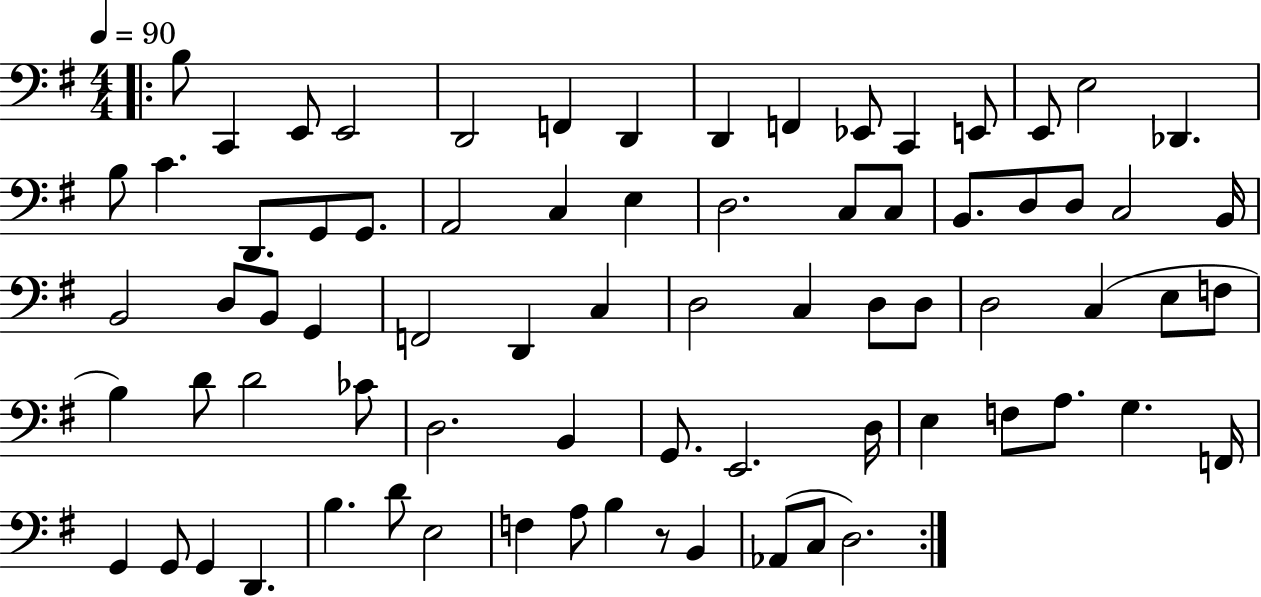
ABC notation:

X:1
T:
M:4/4
L:1/8
Q:1/4=90
K:G clef=bass
|: B, C,,2 E,, E,,4 | D,,4 =F,,2 D,,2 | D,,2 =F,,2 _E,, C,,2 =E,, | E,, E,4 _D,,3 |
B, C3 D,,3/2 G,, G,,3/2 | A,,4 C,2 E,2 | D,6 C, C, | B,,3/2 D, D, C,4 B,,/2 |
B,,4 D, B,, G,,2 | =F,,4 D,,2 C,2 | D,4 C,2 D, D, | D,4 (C,2 E, =F, |
B,2) D D4 _C | D,6 B,,2 | G,,3/2 E,,6 D,/2 | E,2 =F, A,3/2 G,3 =F,,/2 |
G,,2 G,, G,,2 D,,3 | B,3 D E,4 | =F,2 A, B,2 z B,,2 | (_A,, C, D,6) :|